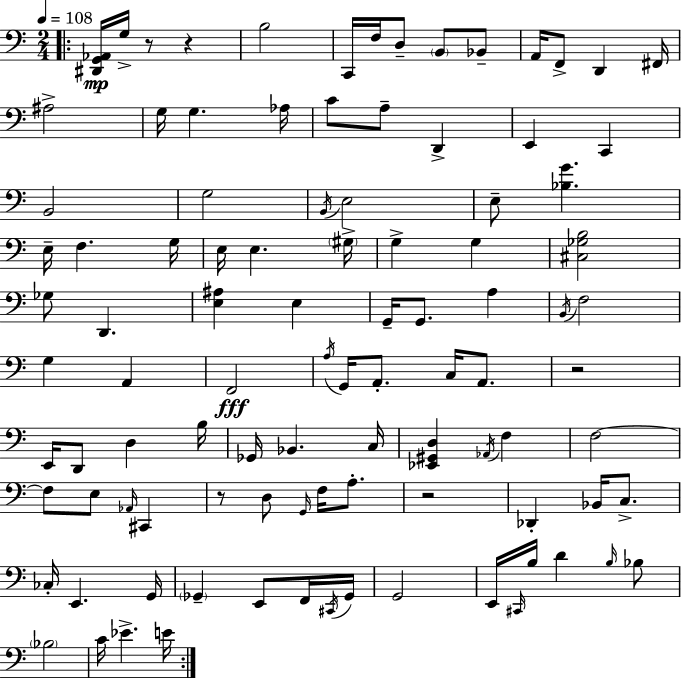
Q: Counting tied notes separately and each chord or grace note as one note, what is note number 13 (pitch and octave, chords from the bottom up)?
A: A#3